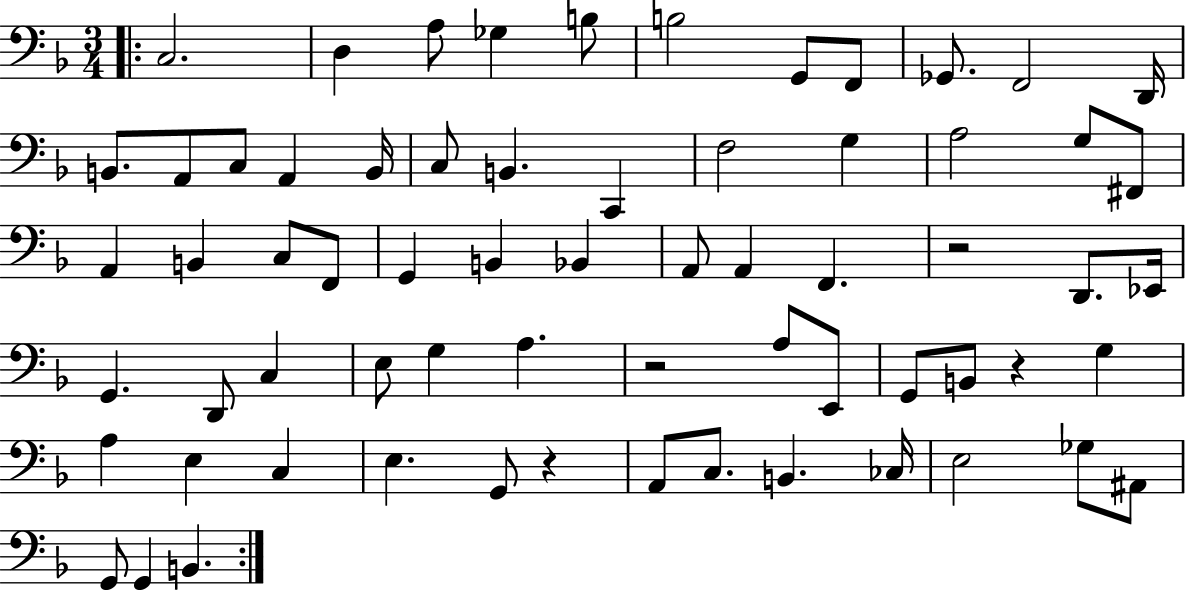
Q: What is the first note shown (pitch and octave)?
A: C3